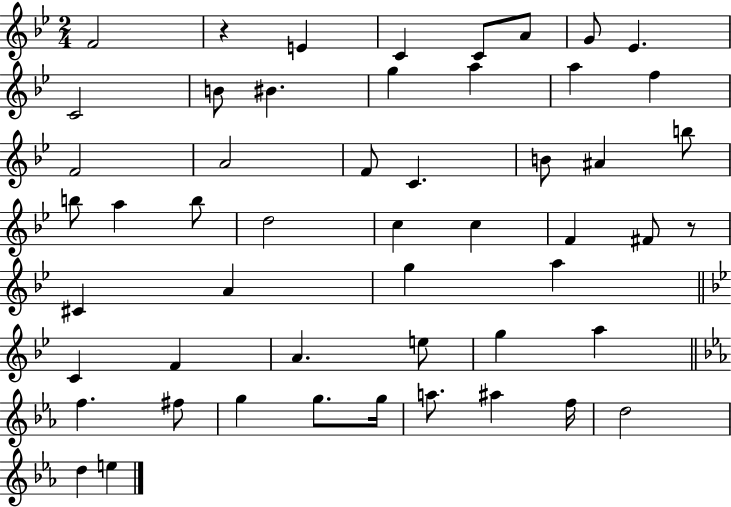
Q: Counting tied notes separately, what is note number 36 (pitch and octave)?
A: A4